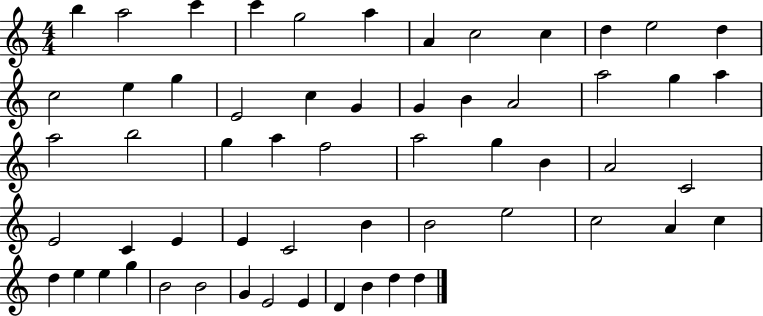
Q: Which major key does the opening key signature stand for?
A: C major